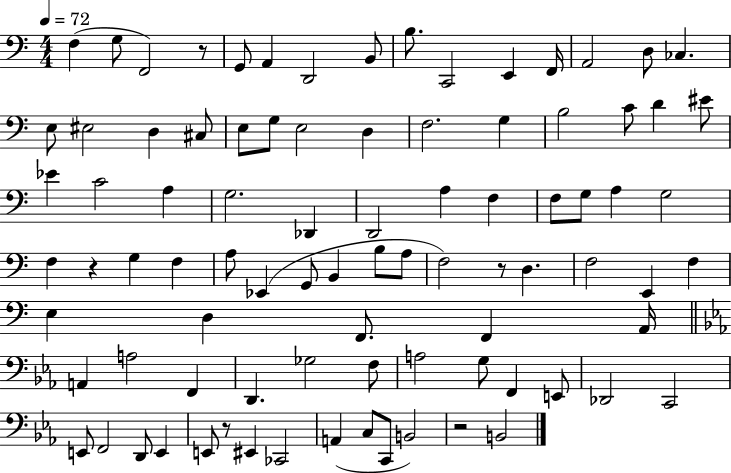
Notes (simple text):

F3/q G3/e F2/h R/e G2/e A2/q D2/h B2/e B3/e. C2/h E2/q F2/s A2/h D3/e Cb3/q. E3/e E#3/h D3/q C#3/e E3/e G3/e E3/h D3/q F3/h. G3/q B3/h C4/e D4/q E#4/e Eb4/q C4/h A3/q G3/h. Db2/q D2/h A3/q F3/q F3/e G3/e A3/q G3/h F3/q R/q G3/q F3/q A3/e Eb2/q G2/e B2/q B3/e A3/e F3/h R/e D3/q. F3/h E2/q F3/q E3/q D3/q F2/e. F2/q A2/s A2/q A3/h F2/q D2/q. Gb3/h F3/e A3/h G3/e F2/q E2/e Db2/h C2/h E2/e F2/h D2/e E2/q E2/e R/e E#2/q Cb2/h A2/q C3/e C2/e B2/h R/h B2/h